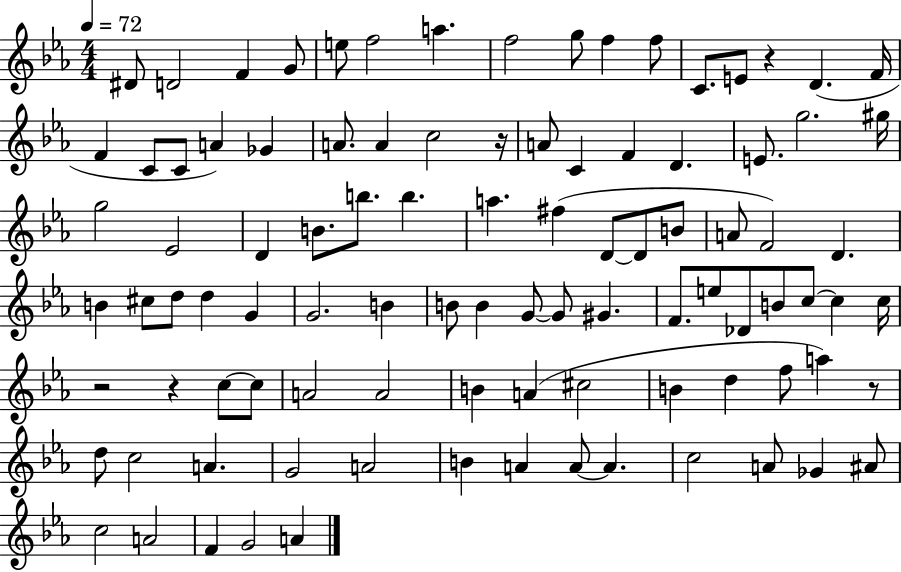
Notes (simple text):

D#4/e D4/h F4/q G4/e E5/e F5/h A5/q. F5/h G5/e F5/q F5/e C4/e. E4/e R/q D4/q. F4/s F4/q C4/e C4/e A4/q Gb4/q A4/e. A4/q C5/h R/s A4/e C4/q F4/q D4/q. E4/e. G5/h. G#5/s G5/h Eb4/h D4/q B4/e. B5/e. B5/q. A5/q. F#5/q D4/e D4/e B4/e A4/e F4/h D4/q. B4/q C#5/e D5/e D5/q G4/q G4/h. B4/q B4/e B4/q G4/e G4/e G#4/q. F4/e. E5/e Db4/e B4/e C5/e C5/q C5/s R/h R/q C5/e C5/e A4/h A4/h B4/q A4/q C#5/h B4/q D5/q F5/e A5/q R/e D5/e C5/h A4/q. G4/h A4/h B4/q A4/q A4/e A4/q. C5/h A4/e Gb4/q A#4/e C5/h A4/h F4/q G4/h A4/q